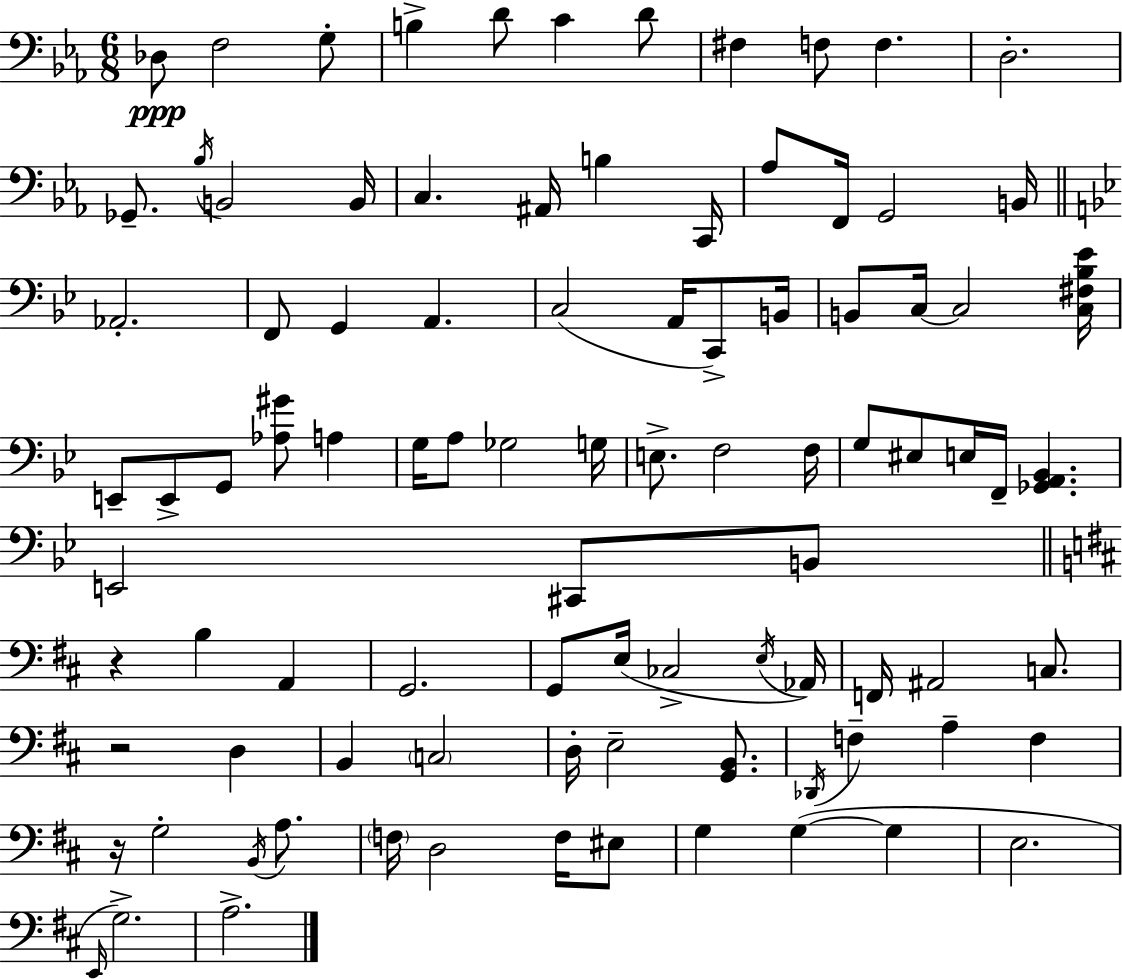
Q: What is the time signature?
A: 6/8